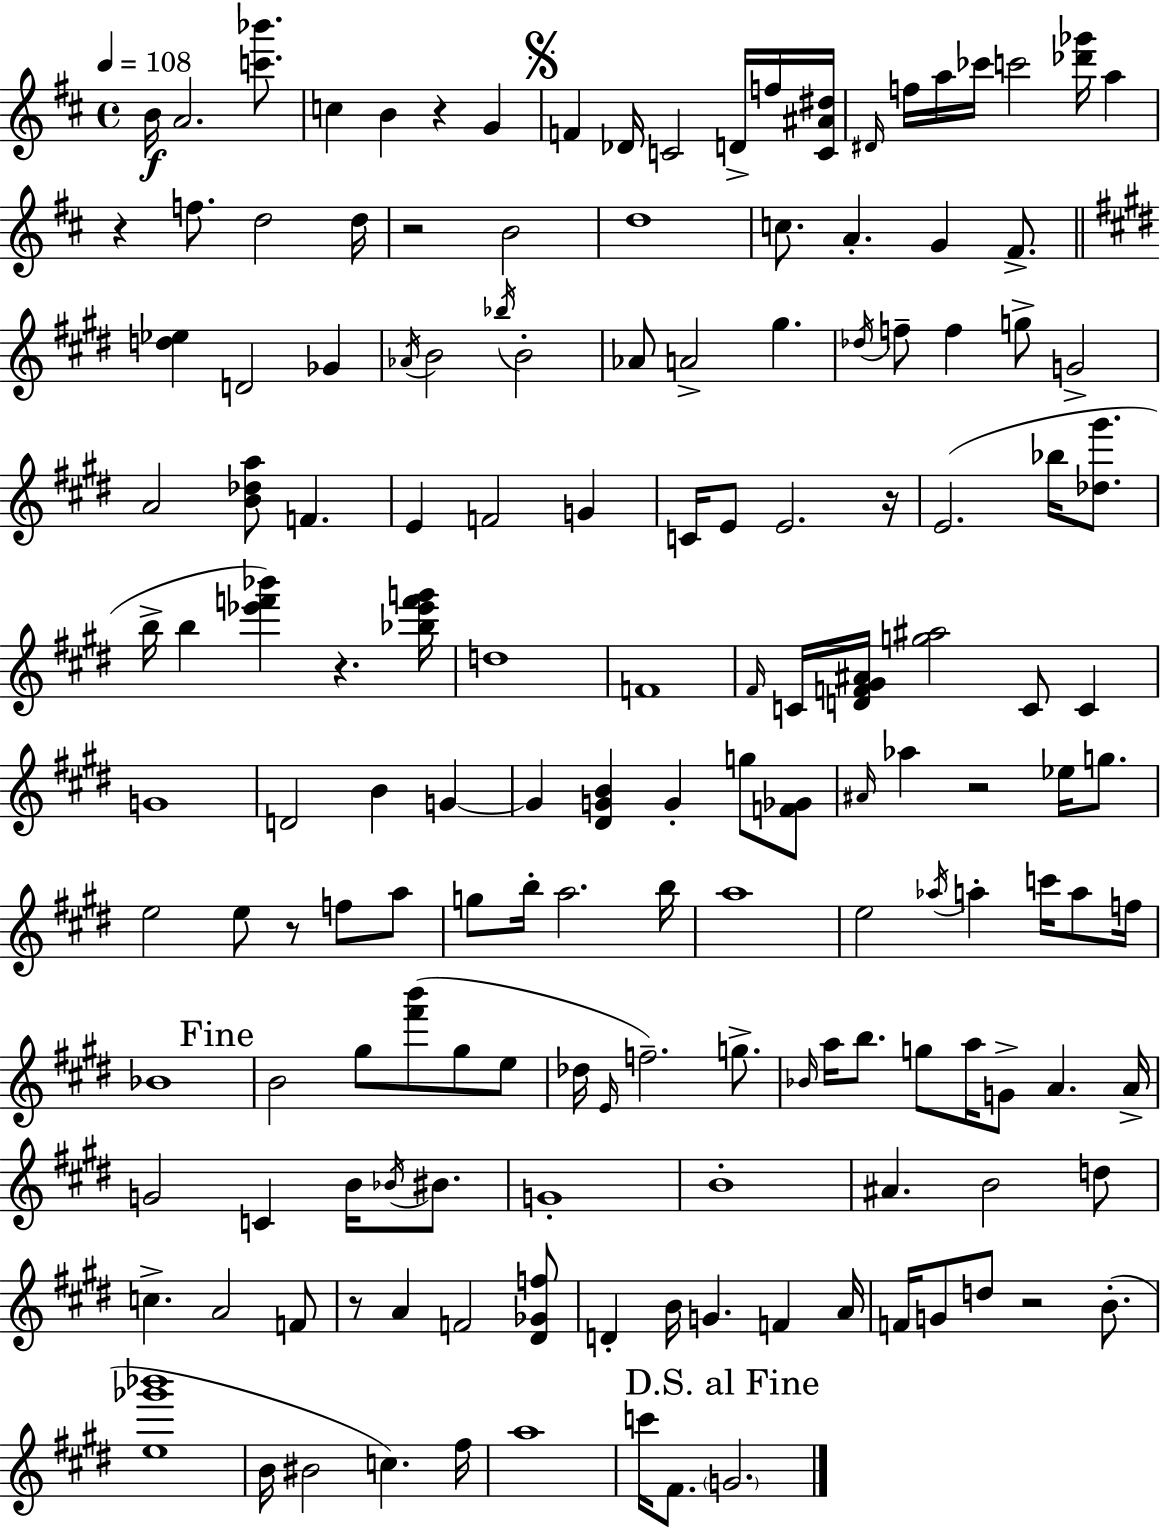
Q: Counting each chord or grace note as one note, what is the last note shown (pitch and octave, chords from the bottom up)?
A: G4